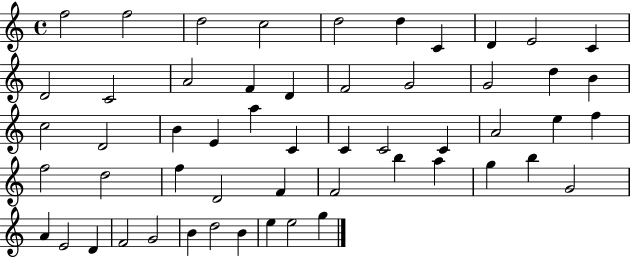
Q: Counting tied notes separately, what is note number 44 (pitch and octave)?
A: A4